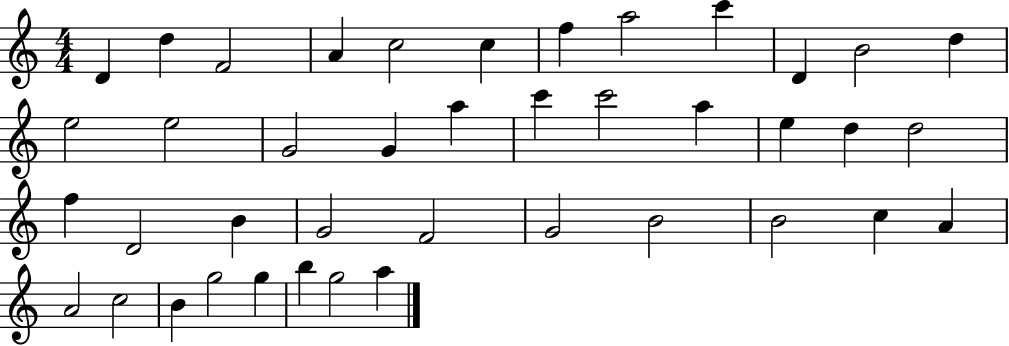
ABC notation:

X:1
T:
M:4/4
L:1/8
K:C
D2 d2 F4 | A2 c4 c2 | f2 a4 c'2 | D2 B4 d2 |
e4 e4 | G4 G2 a2 | c'2 c'4 a2 | e2 d2 d4 |
f2 D4 B2 | G4 F4 | G4 B4 | B4 c2 A2 |
A4 c4 | B2 g4 g2 | b2 g4 a2 |]